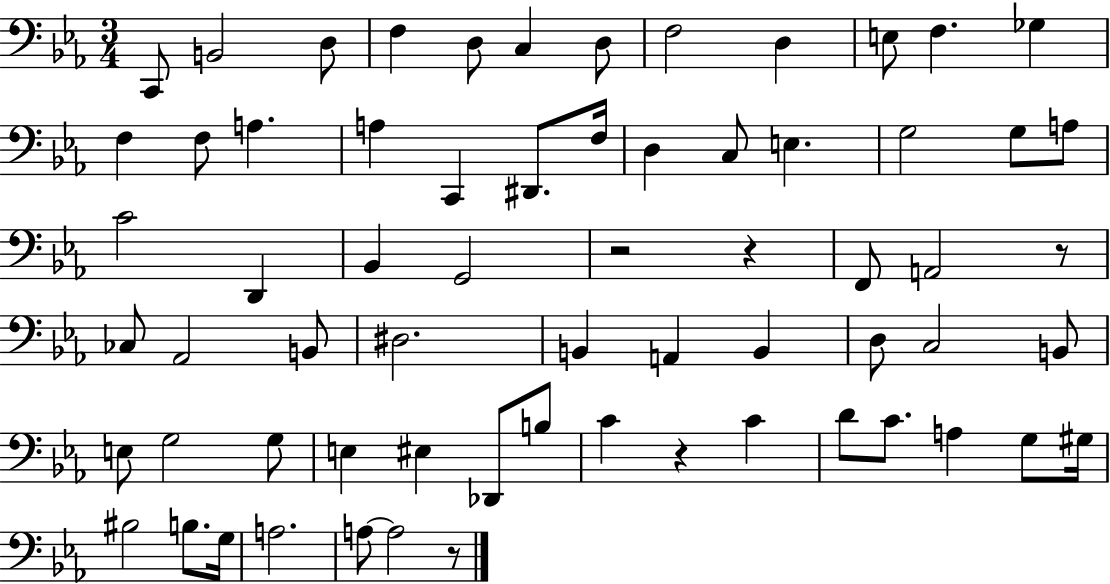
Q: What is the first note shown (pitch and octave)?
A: C2